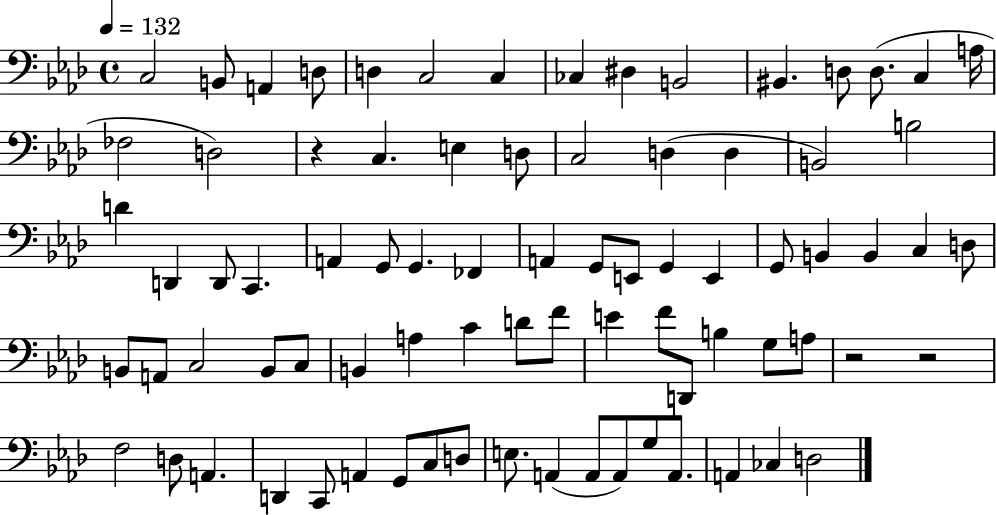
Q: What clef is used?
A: bass